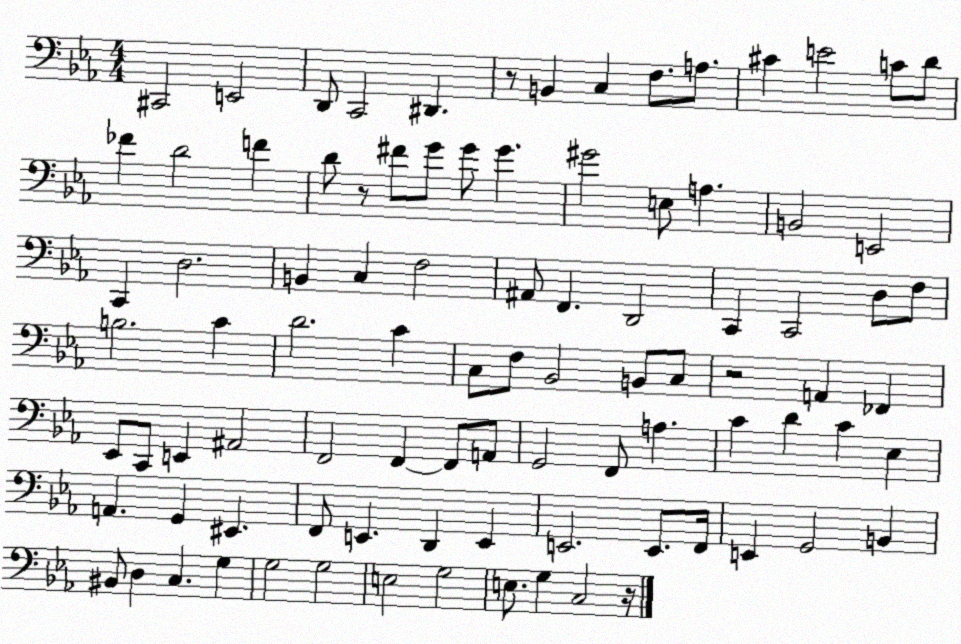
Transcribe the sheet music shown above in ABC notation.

X:1
T:
M:4/4
L:1/8
K:Eb clef=bass
^C,,4 =E,,4 | D,, C,,4 ^D,,3 | z =B,,2 C,2 F,3/2 =A,3/2 | ^C2 =E4 =C D |
_F2 D4 =F2 | D z ^F G G G3 | ^G4 =E, =A,3 | =B,,4 =E,,4 |
C,,2 D,6 | =B,,2 C,2 F,4 | ^A,, F,,3 D,,4 | C,,2 C,,4 D, F, |
=B,6 C2 | D6 C2 | C, F, B,,4 =B,, C, | z4 =A,,2 _F,,2 |
E,, C,, =E,,2 ^A,,4 | F,,4 F,,2- F,, =A,, | G,,4 F,, =A,3 | C2 D2 C2 E,2 |
=A,,3 G,,2 ^E,,3 | F,, =E,,3 D,,2 =E,,2 | =E,,6 =E,,3/2 F,,/2 | =E,,2 G,,4 =B,,2 |
^B,, D,2 C,3 G,2 | G,4 G,4 | =E,4 G,4 | =E,3/2 G,2 C,4 z/2 |]